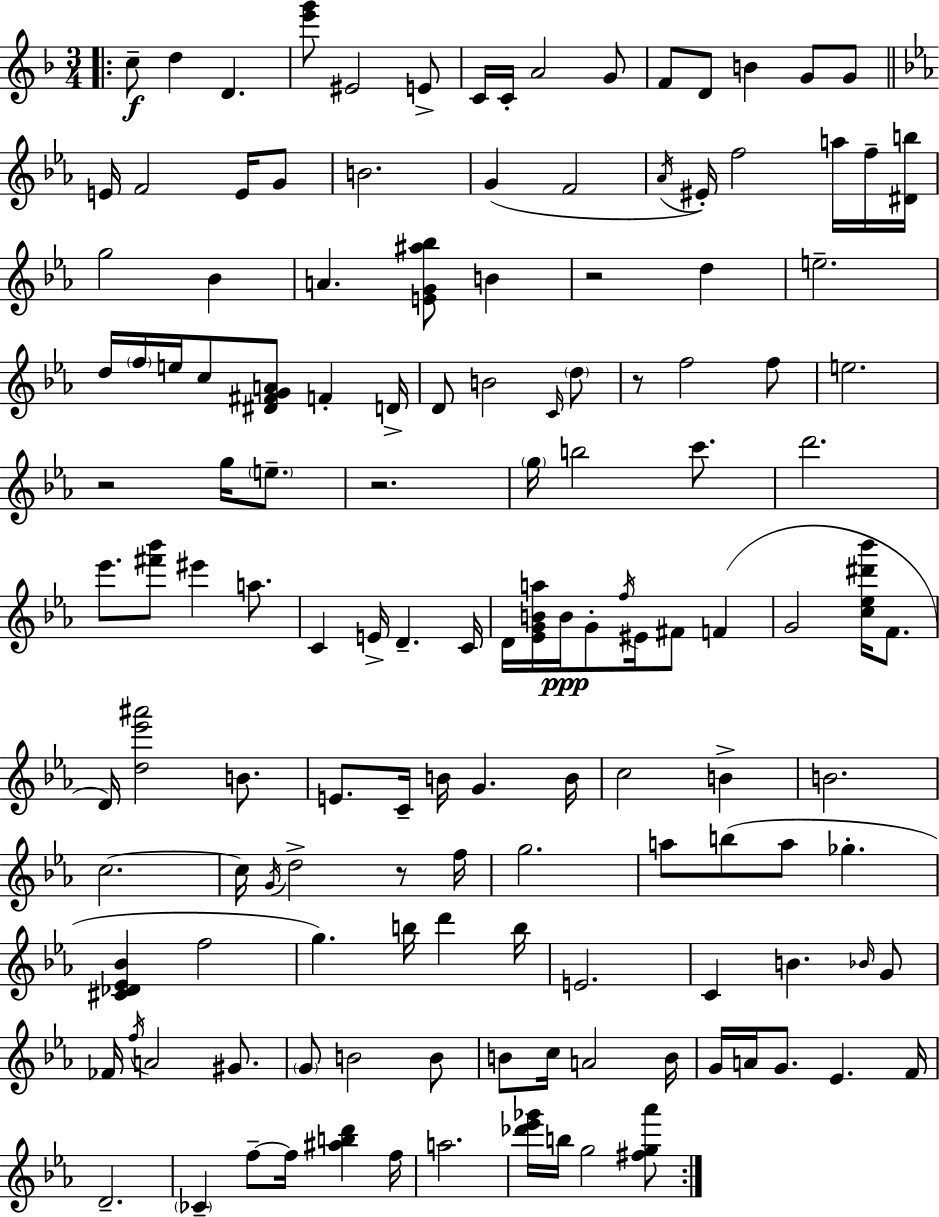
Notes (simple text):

C5/e D5/q D4/q. [E6,G6]/e E#4/h E4/e C4/s C4/s A4/h G4/e F4/e D4/e B4/q G4/e G4/e E4/s F4/h E4/s G4/e B4/h. G4/q F4/h {Ab4/s} E#4/s F5/h A5/s F5/s [D#4,B5]/s G5/h Bb4/q A4/q. [E4,G4,A#5,Bb5]/e B4/q R/h D5/q E5/h. D5/s F5/s E5/s C5/e [D#4,F#4,G4,A4]/e F4/q D4/s D4/e B4/h {C4/s} D5/e R/e F5/h F5/e E5/h. R/h G5/s E5/e. R/h. G5/s B5/h C6/e. D6/h. Eb6/e. [F#6,Bb6]/e E#6/q A5/e. C4/q E4/s D4/q. C4/s D4/s [Eb4,G4,B4,A5]/s B4/s G4/e {F5/s} E#4/s F#4/e F4/q G4/h [C5,Eb5,D#6,Bb6]/s F4/e. D4/s [D5,Eb6,A#6]/h B4/e. E4/e. C4/s B4/s G4/q. B4/s C5/h B4/q B4/h. C5/h. C5/s {G4/s} D5/h R/e F5/s G5/h. A5/e B5/e A5/e Gb5/q. [C#4,Db4,Eb4,Bb4]/q F5/h G5/q. B5/s D6/q B5/s E4/h. C4/q B4/q. {Bb4/s} G4/e Fb4/s {F5/s} A4/h G#4/e. G4/e B4/h B4/e B4/e C5/s A4/h B4/s G4/s A4/s G4/e. Eb4/q. F4/s D4/h. Cb4/q F5/e F5/s [A#5,B5,D6]/q F5/s A5/h. [Db6,Eb6,Gb6]/s B5/s G5/h [F#5,G5,Ab6]/e